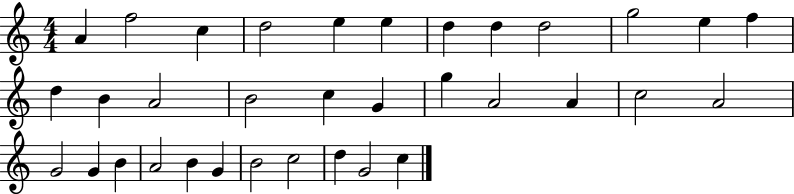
{
  \clef treble
  \numericTimeSignature
  \time 4/4
  \key c \major
  a'4 f''2 c''4 | d''2 e''4 e''4 | d''4 d''4 d''2 | g''2 e''4 f''4 | \break d''4 b'4 a'2 | b'2 c''4 g'4 | g''4 a'2 a'4 | c''2 a'2 | \break g'2 g'4 b'4 | a'2 b'4 g'4 | b'2 c''2 | d''4 g'2 c''4 | \break \bar "|."
}